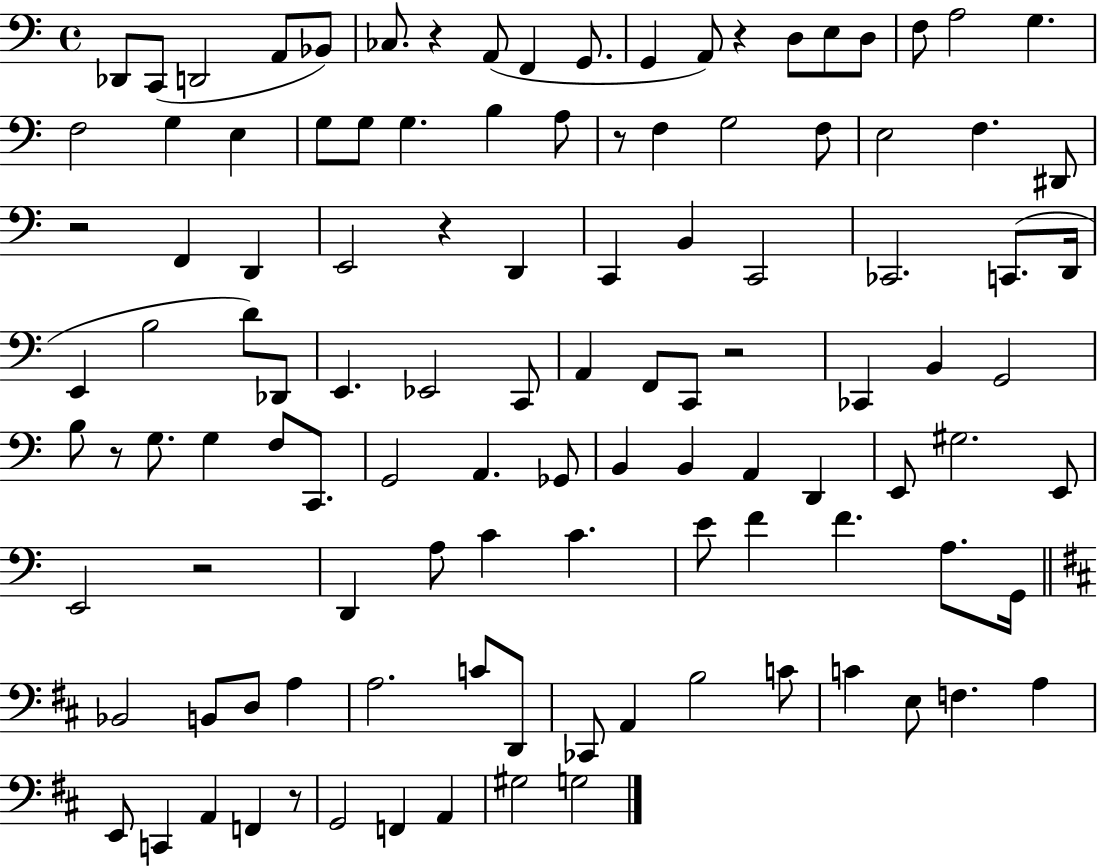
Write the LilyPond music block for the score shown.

{
  \clef bass
  \time 4/4
  \defaultTimeSignature
  \key c \major
  des,8 c,8( d,2 a,8 bes,8) | ces8. r4 a,8( f,4 g,8. | g,4 a,8) r4 d8 e8 d8 | f8 a2 g4. | \break f2 g4 e4 | g8 g8 g4. b4 a8 | r8 f4 g2 f8 | e2 f4. dis,8 | \break r2 f,4 d,4 | e,2 r4 d,4 | c,4 b,4 c,2 | ces,2. c,8.( d,16 | \break e,4 b2 d'8) des,8 | e,4. ees,2 c,8 | a,4 f,8 c,8 r2 | ces,4 b,4 g,2 | \break b8 r8 g8. g4 f8 c,8. | g,2 a,4. ges,8 | b,4 b,4 a,4 d,4 | e,8 gis2. e,8 | \break e,2 r2 | d,4 a8 c'4 c'4. | e'8 f'4 f'4. a8. g,16 | \bar "||" \break \key b \minor bes,2 b,8 d8 a4 | a2. c'8 d,8 | ces,8 a,4 b2 c'8 | c'4 e8 f4. a4 | \break e,8 c,4 a,4 f,4 r8 | g,2 f,4 a,4 | gis2 g2 | \bar "|."
}